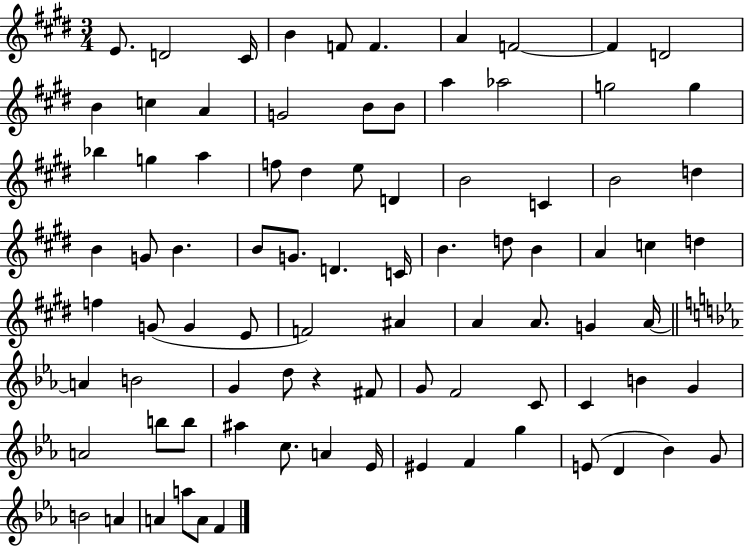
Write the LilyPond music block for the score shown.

{
  \clef treble
  \numericTimeSignature
  \time 3/4
  \key e \major
  e'8. d'2 cis'16 | b'4 f'8 f'4. | a'4 f'2~ | f'4 d'2 | \break b'4 c''4 a'4 | g'2 b'8 b'8 | a''4 aes''2 | g''2 g''4 | \break bes''4 g''4 a''4 | f''8 dis''4 e''8 d'4 | b'2 c'4 | b'2 d''4 | \break b'4 g'8 b'4. | b'8 g'8. d'4. c'16 | b'4. d''8 b'4 | a'4 c''4 d''4 | \break f''4 g'8( g'4 e'8 | f'2) ais'4 | a'4 a'8. g'4 a'16~ | \bar "||" \break \key ees \major a'4 b'2 | g'4 d''8 r4 fis'8 | g'8 f'2 c'8 | c'4 b'4 g'4 | \break a'2 b''8 b''8 | ais''4 c''8. a'4 ees'16 | eis'4 f'4 g''4 | e'8( d'4 bes'4) g'8 | \break b'2 a'4 | a'4 a''8 a'8 f'4 | \bar "|."
}